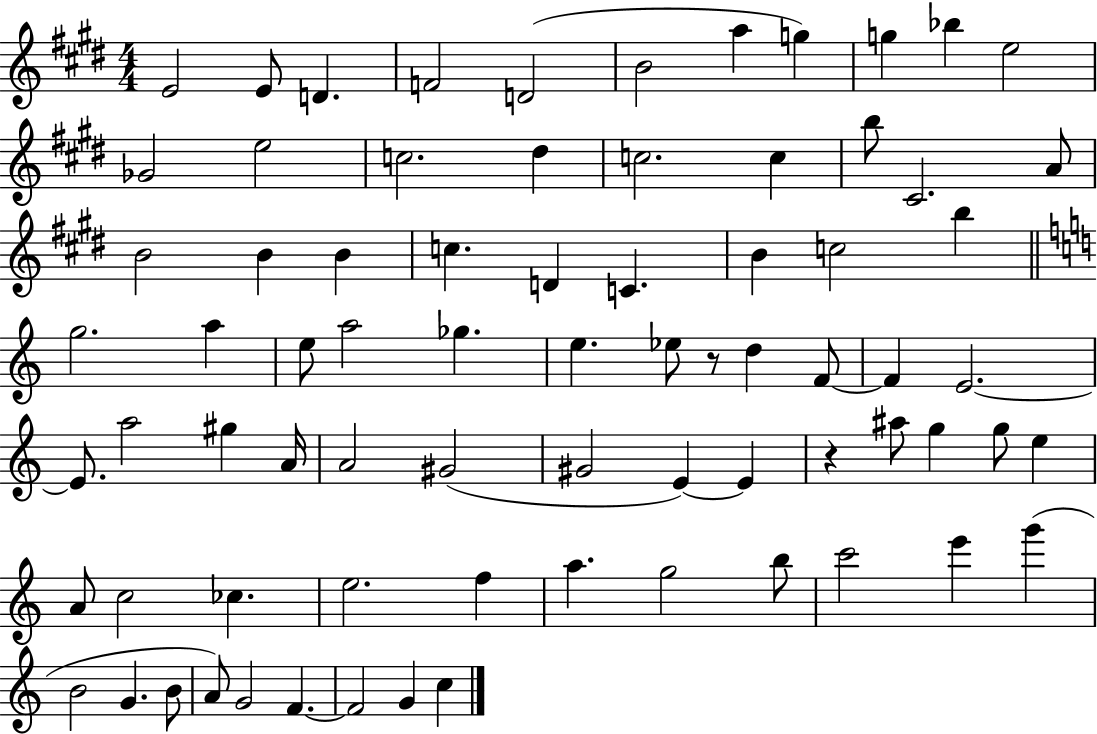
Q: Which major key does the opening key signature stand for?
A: E major